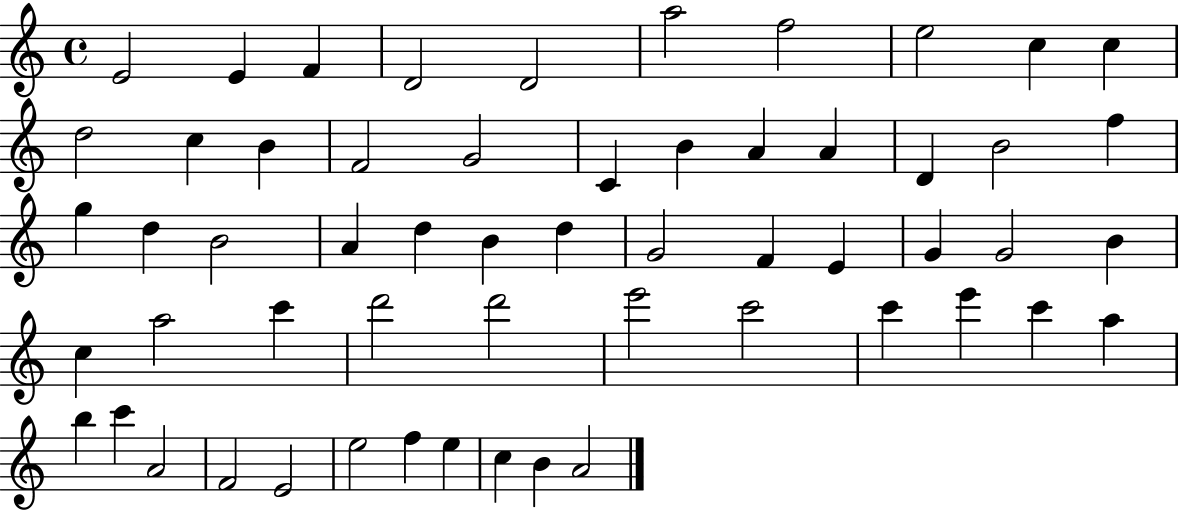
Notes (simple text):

E4/h E4/q F4/q D4/h D4/h A5/h F5/h E5/h C5/q C5/q D5/h C5/q B4/q F4/h G4/h C4/q B4/q A4/q A4/q D4/q B4/h F5/q G5/q D5/q B4/h A4/q D5/q B4/q D5/q G4/h F4/q E4/q G4/q G4/h B4/q C5/q A5/h C6/q D6/h D6/h E6/h C6/h C6/q E6/q C6/q A5/q B5/q C6/q A4/h F4/h E4/h E5/h F5/q E5/q C5/q B4/q A4/h